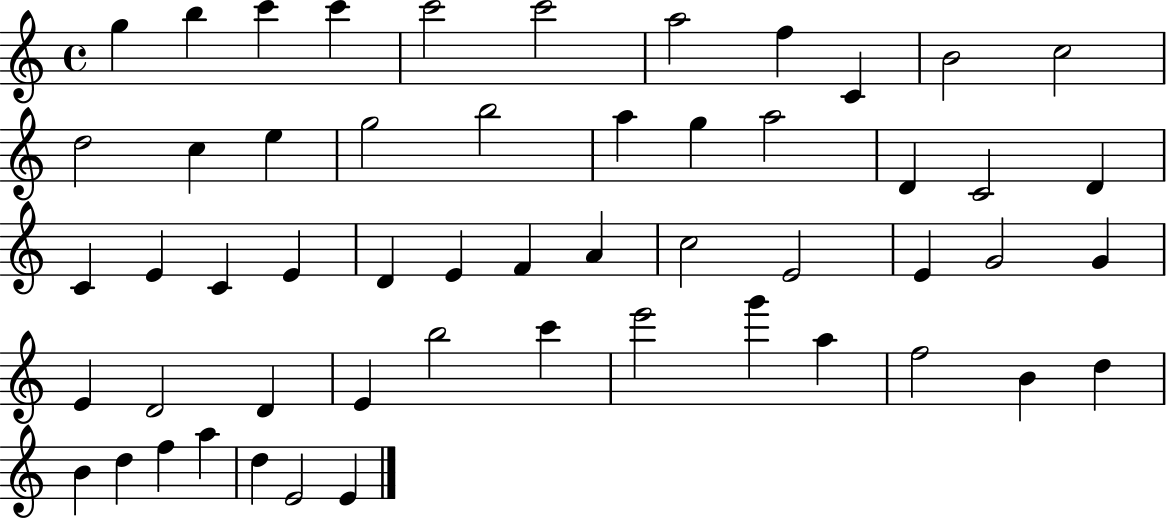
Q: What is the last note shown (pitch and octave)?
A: E4